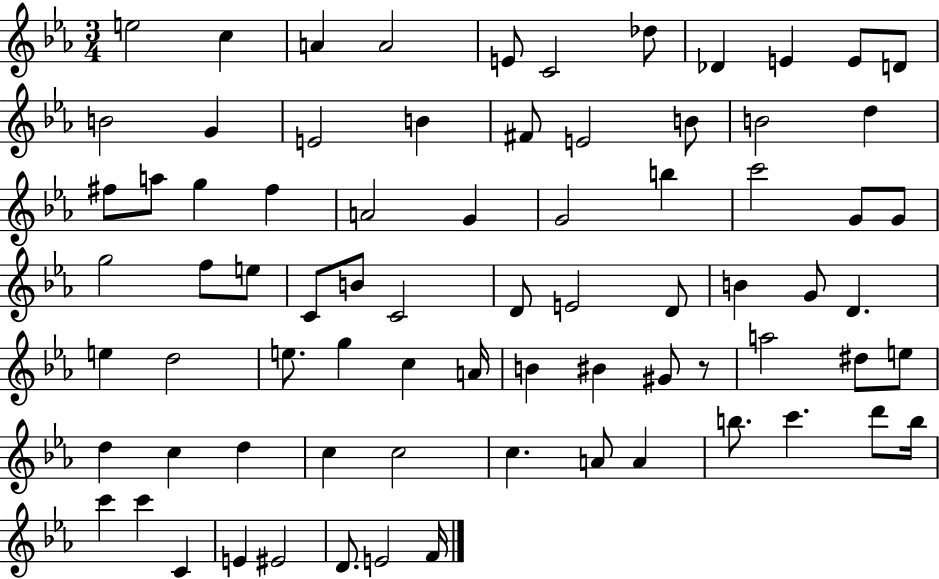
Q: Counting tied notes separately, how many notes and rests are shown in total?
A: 76